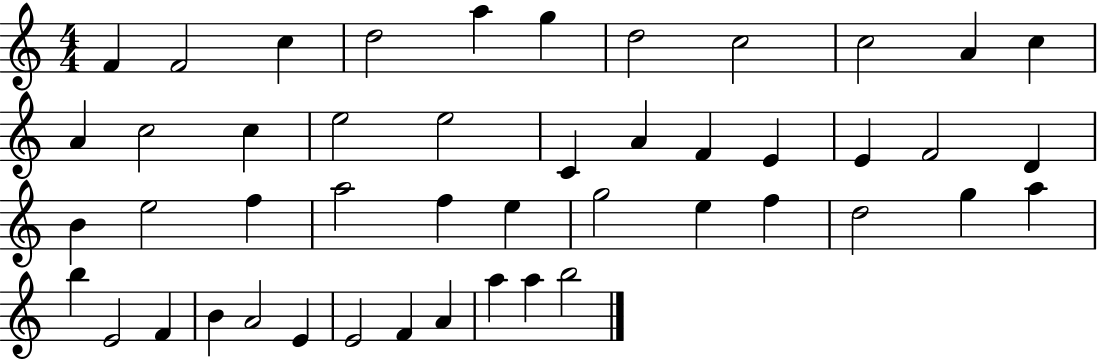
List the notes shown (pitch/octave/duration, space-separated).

F4/q F4/h C5/q D5/h A5/q G5/q D5/h C5/h C5/h A4/q C5/q A4/q C5/h C5/q E5/h E5/h C4/q A4/q F4/q E4/q E4/q F4/h D4/q B4/q E5/h F5/q A5/h F5/q E5/q G5/h E5/q F5/q D5/h G5/q A5/q B5/q E4/h F4/q B4/q A4/h E4/q E4/h F4/q A4/q A5/q A5/q B5/h